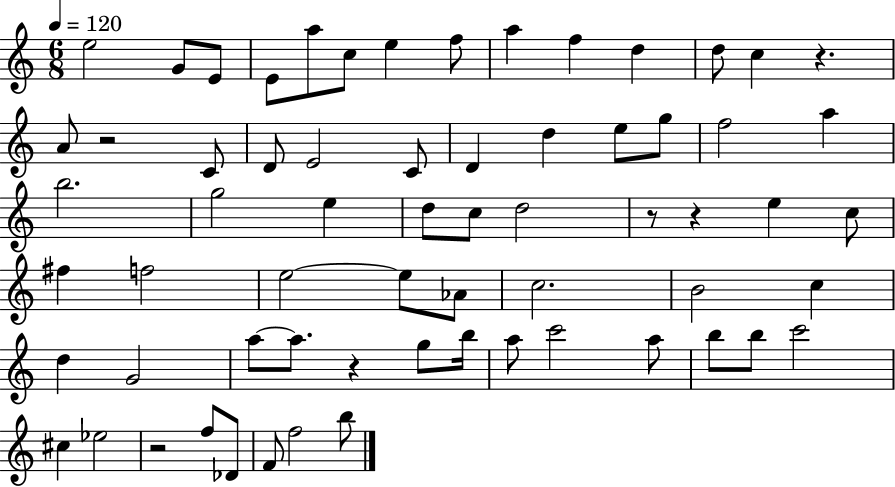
E5/h G4/e E4/e E4/e A5/e C5/e E5/q F5/e A5/q F5/q D5/q D5/e C5/q R/q. A4/e R/h C4/e D4/e E4/h C4/e D4/q D5/q E5/e G5/e F5/h A5/q B5/h. G5/h E5/q D5/e C5/e D5/h R/e R/q E5/q C5/e F#5/q F5/h E5/h E5/e Ab4/e C5/h. B4/h C5/q D5/q G4/h A5/e A5/e. R/q G5/e B5/s A5/e C6/h A5/e B5/e B5/e C6/h C#5/q Eb5/h R/h F5/e Db4/e F4/e F5/h B5/e